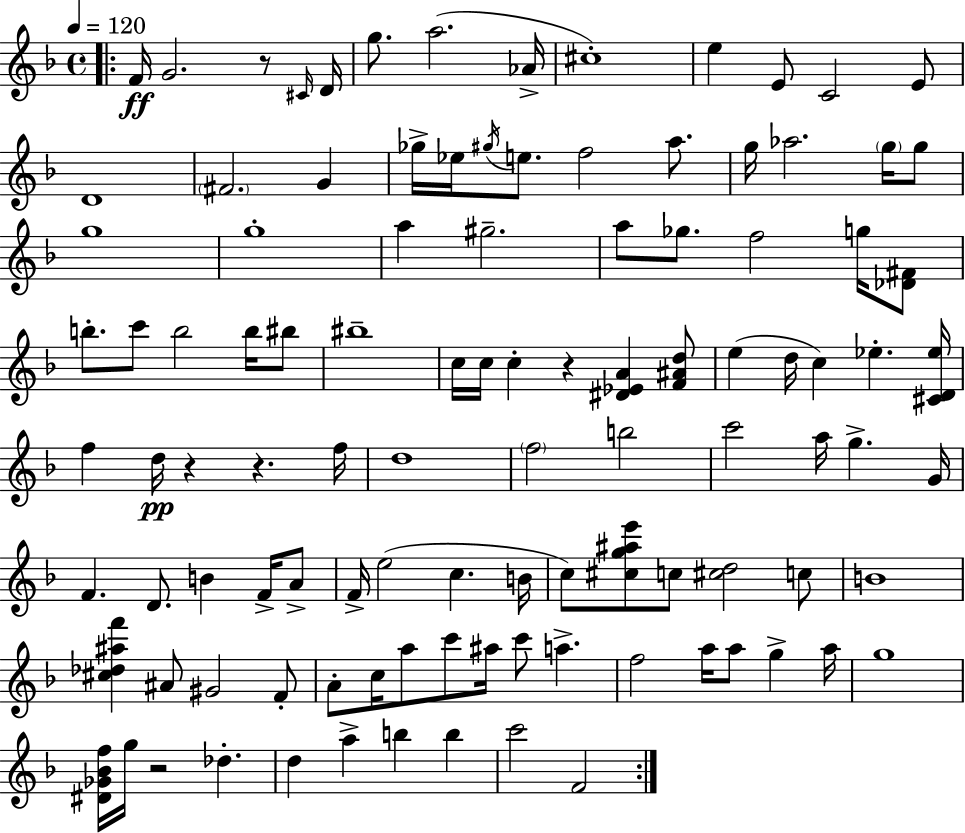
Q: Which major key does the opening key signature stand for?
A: F major